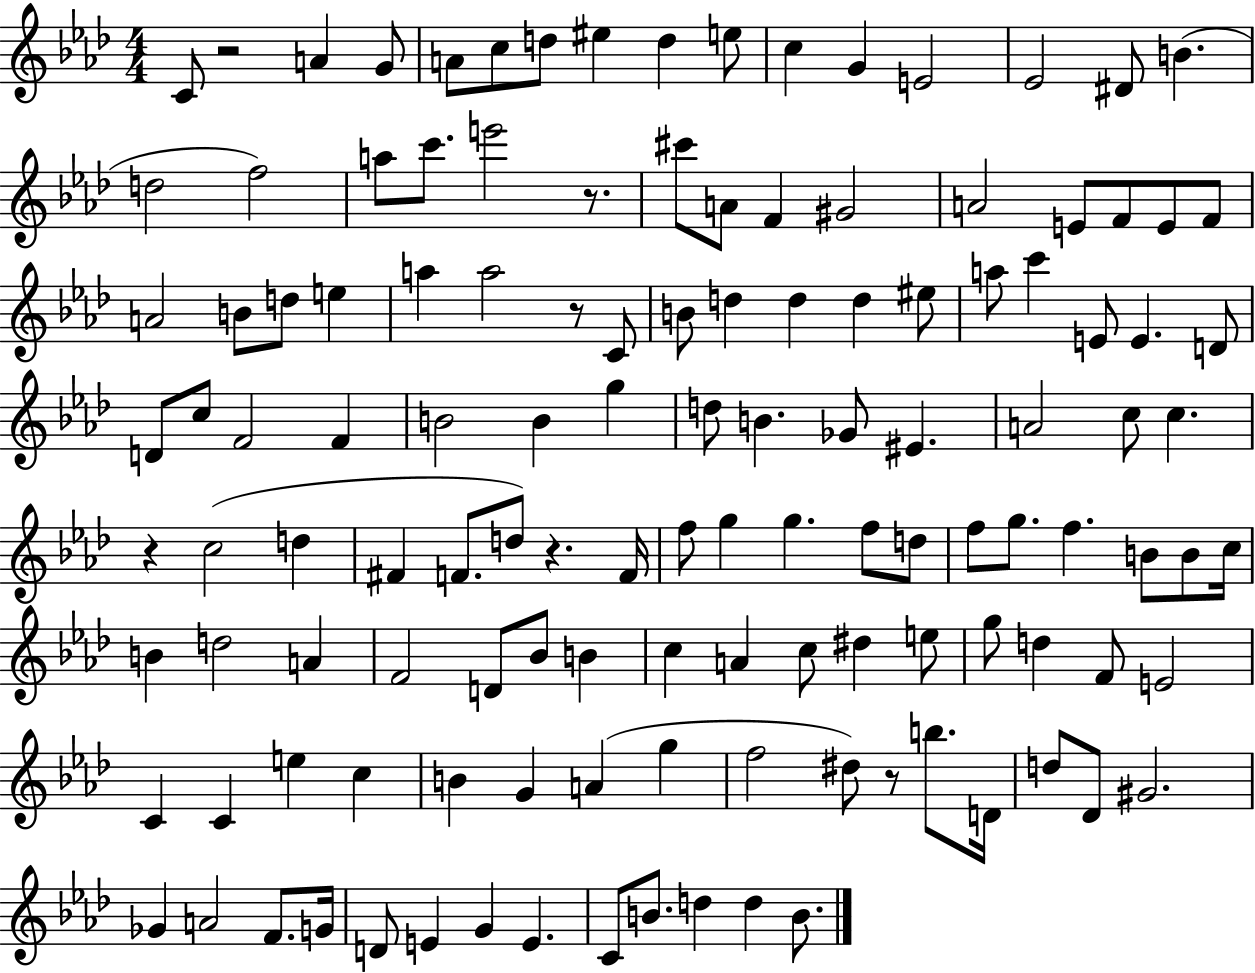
{
  \clef treble
  \numericTimeSignature
  \time 4/4
  \key aes \major
  c'8 r2 a'4 g'8 | a'8 c''8 d''8 eis''4 d''4 e''8 | c''4 g'4 e'2 | ees'2 dis'8 b'4.( | \break d''2 f''2) | a''8 c'''8. e'''2 r8. | cis'''8 a'8 f'4 gis'2 | a'2 e'8 f'8 e'8 f'8 | \break a'2 b'8 d''8 e''4 | a''4 a''2 r8 c'8 | b'8 d''4 d''4 d''4 eis''8 | a''8 c'''4 e'8 e'4. d'8 | \break d'8 c''8 f'2 f'4 | b'2 b'4 g''4 | d''8 b'4. ges'8 eis'4. | a'2 c''8 c''4. | \break r4 c''2( d''4 | fis'4 f'8. d''8) r4. f'16 | f''8 g''4 g''4. f''8 d''8 | f''8 g''8. f''4. b'8 b'8 c''16 | \break b'4 d''2 a'4 | f'2 d'8 bes'8 b'4 | c''4 a'4 c''8 dis''4 e''8 | g''8 d''4 f'8 e'2 | \break c'4 c'4 e''4 c''4 | b'4 g'4 a'4( g''4 | f''2 dis''8) r8 b''8. d'16 | d''8 des'8 gis'2. | \break ges'4 a'2 f'8. g'16 | d'8 e'4 g'4 e'4. | c'8 b'8. d''4 d''4 b'8. | \bar "|."
}